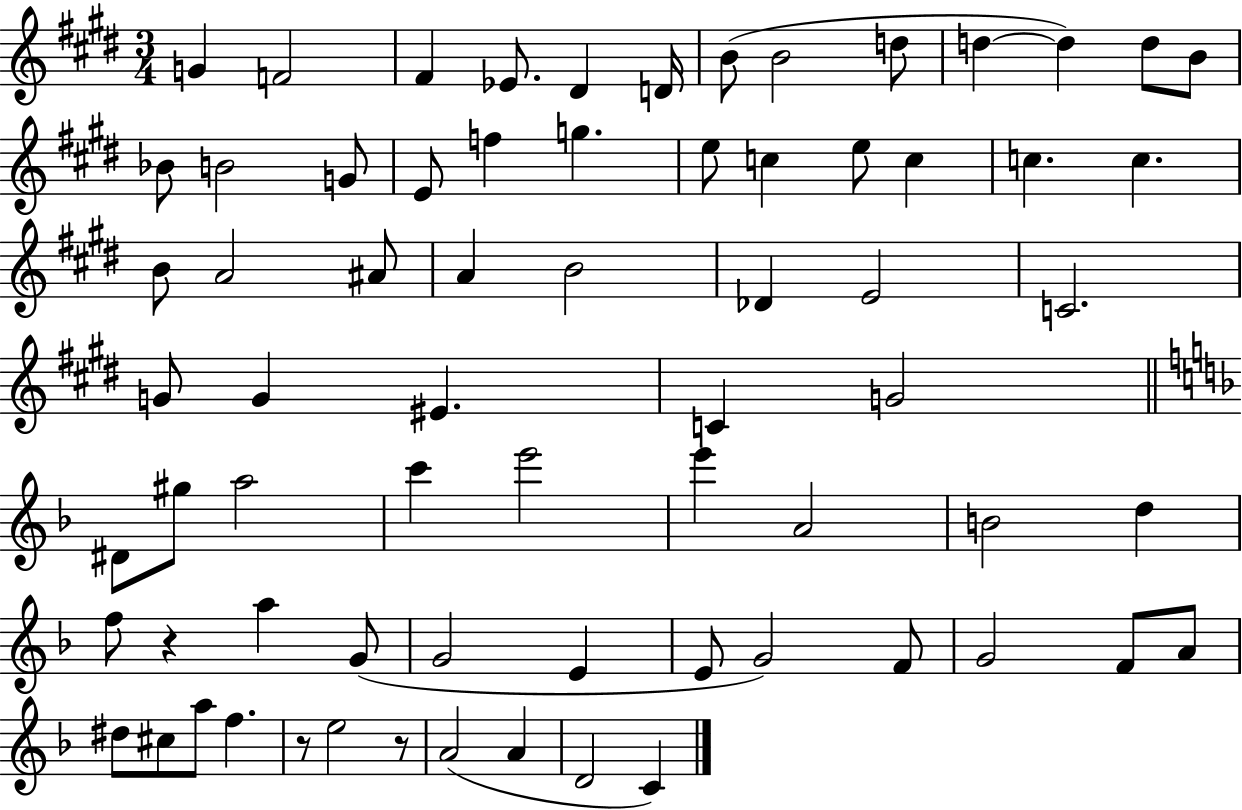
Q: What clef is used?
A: treble